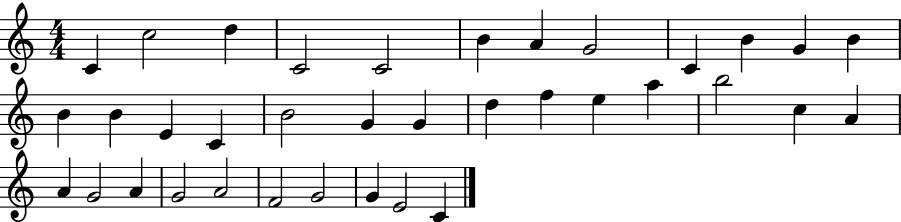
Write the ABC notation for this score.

X:1
T:
M:4/4
L:1/8
K:C
C2 c4 d2 | C4 C4 | B2 A2 G4 | C2 B2 G2 B2 |
B2 B2 E2 C2 | B4 G2 G2 | d2 f2 e2 a2 | b4 c2 A2 |
A2 G4 A2 | G4 A4 | F4 G4 | G2 E4 C2 |]